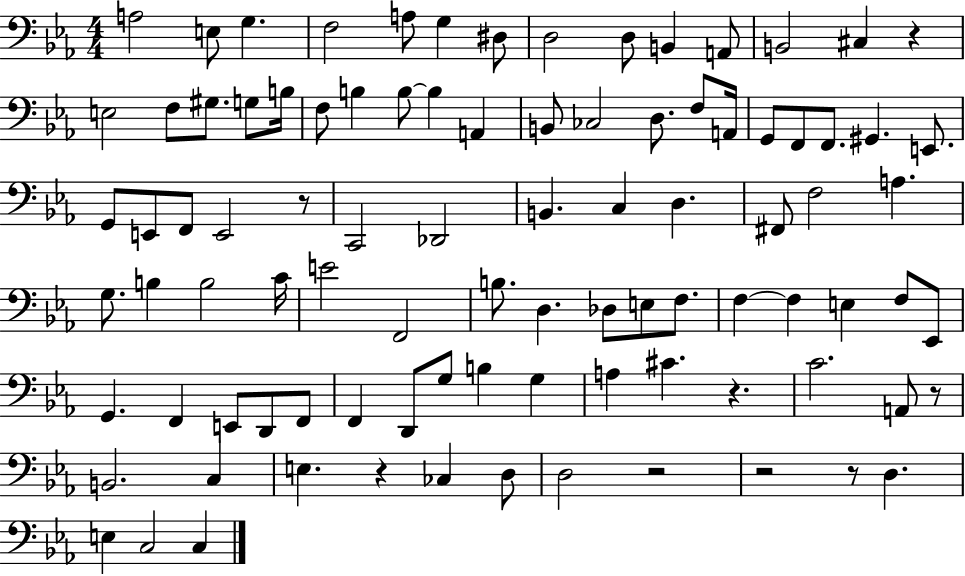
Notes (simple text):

A3/h E3/e G3/q. F3/h A3/e G3/q D#3/e D3/h D3/e B2/q A2/e B2/h C#3/q R/q E3/h F3/e G#3/e. G3/e B3/s F3/e B3/q B3/e B3/q A2/q B2/e Cb3/h D3/e. F3/e A2/s G2/e F2/e F2/e. G#2/q. E2/e. G2/e E2/e F2/e E2/h R/e C2/h Db2/h B2/q. C3/q D3/q. F#2/e F3/h A3/q. G3/e. B3/q B3/h C4/s E4/h F2/h B3/e. D3/q. Db3/e E3/e F3/e. F3/q F3/q E3/q F3/e Eb2/e G2/q. F2/q E2/e D2/e F2/e F2/q D2/e G3/e B3/q G3/q A3/q C#4/q. R/q. C4/h. A2/e R/e B2/h. C3/q E3/q. R/q Cb3/q D3/e D3/h R/h R/h R/e D3/q. E3/q C3/h C3/q